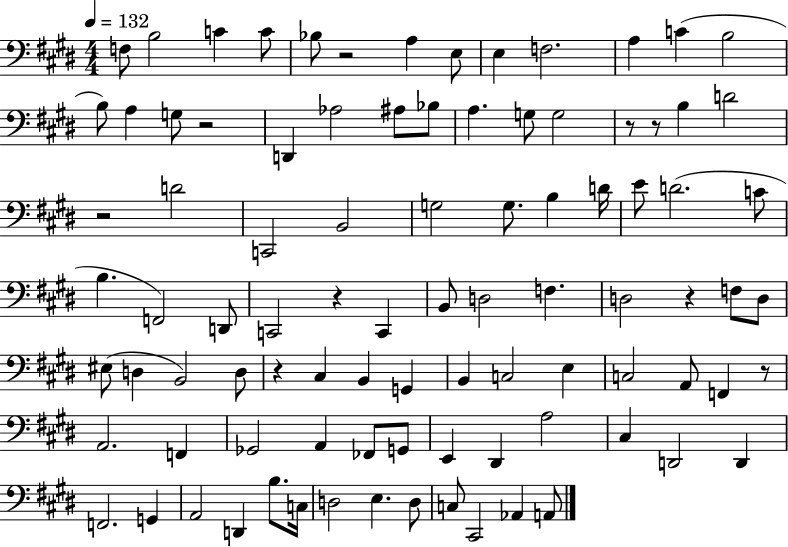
F3/e B3/h C4/q C4/e Bb3/e R/h A3/q E3/e E3/q F3/h. A3/q C4/q B3/h B3/e A3/q G3/e R/h D2/q Ab3/h A#3/e Bb3/e A3/q. G3/e G3/h R/e R/e B3/q D4/h R/h D4/h C2/h B2/h G3/h G3/e. B3/q D4/s E4/e D4/h. C4/e B3/q. F2/h D2/e C2/h R/q C2/q B2/e D3/h F3/q. D3/h R/q F3/e D3/e E#3/e D3/q B2/h D3/e R/q C#3/q B2/q G2/q B2/q C3/h E3/q C3/h A2/e F2/q R/e A2/h. F2/q Gb2/h A2/q Fb2/e G2/e E2/q D#2/q A3/h C#3/q D2/h D2/q F2/h. G2/q A2/h D2/q B3/e. C3/s D3/h E3/q. D3/e C3/e C#2/h Ab2/q A2/e